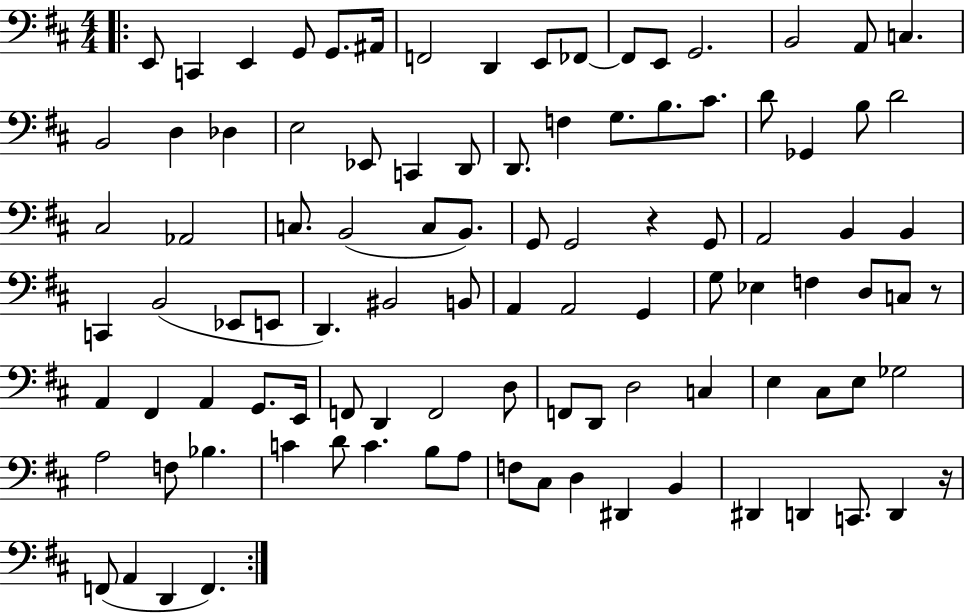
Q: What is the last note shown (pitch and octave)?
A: F2